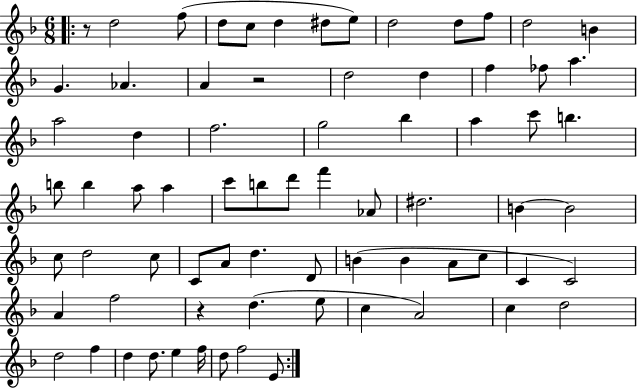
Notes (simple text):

R/e D5/h F5/e D5/e C5/e D5/q D#5/e E5/e D5/h D5/e F5/e D5/h B4/q G4/q. Ab4/q. A4/q R/h D5/h D5/q F5/q Fb5/e A5/q. A5/h D5/q F5/h. G5/h Bb5/q A5/q C6/e B5/q. B5/e B5/q A5/e A5/q C6/e B5/e D6/e F6/q Ab4/e D#5/h. B4/q B4/h C5/e D5/h C5/e C4/e A4/e D5/q. D4/e B4/q B4/q A4/e C5/e C4/q C4/h A4/q F5/h R/q D5/q. E5/e C5/q A4/h C5/q D5/h D5/h F5/q D5/q D5/e. E5/q F5/s D5/e F5/h E4/e